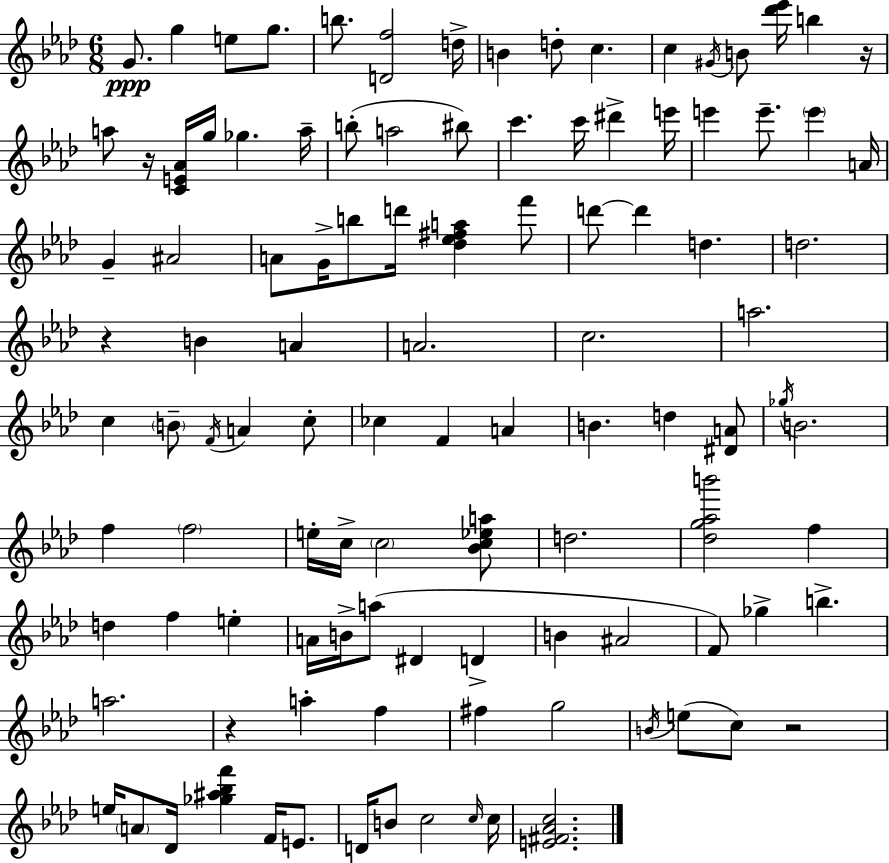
G4/e. G5/q E5/e G5/e. B5/e. [D4,F5]/h D5/s B4/q D5/e C5/q. C5/q {G#4/s} B4/e [Db6,Eb6]/s B5/q R/s A5/e R/s [C4,E4,Ab4]/s G5/s Gb5/q. A5/s B5/e A5/h B#5/e C6/q. C6/s D#6/q E6/s E6/q E6/e. E6/q A4/s G4/q A#4/h A4/e G4/s B5/e D6/s [Db5,Eb5,F#5,A5]/q F6/e D6/e D6/q D5/q. D5/h. R/q B4/q A4/q A4/h. C5/h. A5/h. C5/q B4/e {F4/s} A4/q C5/e Cb5/q F4/q A4/q B4/q. D5/q [D#4,A4]/e {Gb5/s} B4/h. F5/q F5/h E5/s C5/s C5/h [Bb4,C5,Eb5,A5]/e D5/h. [Db5,G5,Ab5,B6]/h F5/q D5/q F5/q E5/q A4/s B4/s A5/e D#4/q D4/q B4/q A#4/h F4/e Gb5/q B5/q. A5/h. R/q A5/q F5/q F#5/q G5/h {B4/s} E5/e C5/e R/h E5/s A4/e Db4/s [Gb5,A#5,Bb5,F6]/q F4/s E4/e. D4/s B4/e C5/h {C5/s} C5/s [E4,F#4,Ab4,C5]/h.